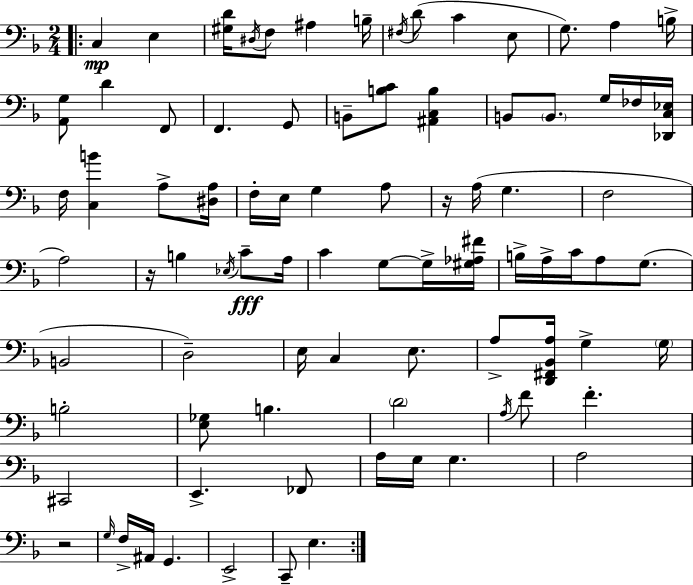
{
  \clef bass
  \numericTimeSignature
  \time 2/4
  \key f \major
  \repeat volta 2 { \bar ".|:" c4\mp e4 | <gis d'>16 \acciaccatura { dis16 } f8 ais4 b16-- | \acciaccatura { fis16 }( d'8 c'4 e8 | g8.) a4 b16-> | \break <a, g>8 d'4 f,8 | f,4. g,8 | b,8-- <b c'>8 <ais, c b>4 | b,8 \parenthesize b,8. g16 fes16 <des, c ees>16 | \break f16 <c b'>4 a8-> <dis a>16 | f16-. e16 g4 a8 | r16 a16( g4. | f2 | \break a2) | r16 b4 \acciaccatura { ees16 }\fff c'8-- a16 | c'4 g8~ g16-> <gis aes fis'>16 | b16-> a16-> c'16 a8 g8.( | \break b,2 | d2--) | e16 c4 e8. | a8-> <d, fis, bes, a>16 g4-> \parenthesize g16 | \break b2-. | <e ges>8 b4. | \parenthesize d'2 | \acciaccatura { a16 } f'8 f'4.-. | \break cis,2 | e,4.-> fes,8 | a16 g16 g4. | a2 | \break r2 | \grace { g16 } f16-> ais,16 g,4. | e,2-> | c,8-- e4. | \break }
}